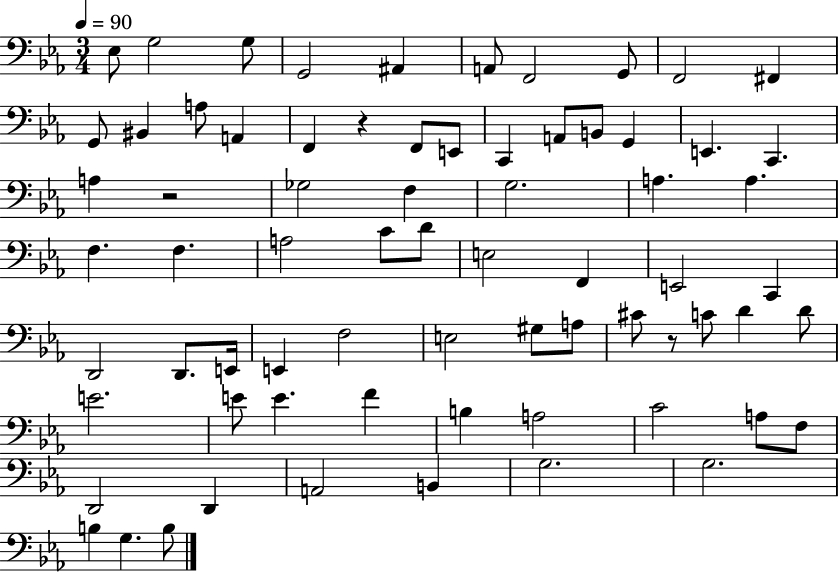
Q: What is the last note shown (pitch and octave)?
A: B3